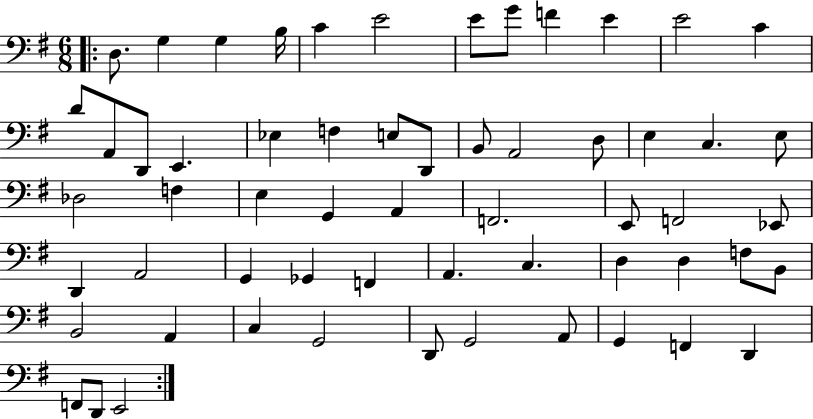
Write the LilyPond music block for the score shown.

{
  \clef bass
  \numericTimeSignature
  \time 6/8
  \key g \major
  \repeat volta 2 { \bar ".|:" d8. g4 g4 b16 | c'4 e'2 | e'8 g'8 f'4 e'4 | e'2 c'4 | \break d'8 a,8 d,8 e,4. | ees4 f4 e8 d,8 | b,8 a,2 d8 | e4 c4. e8 | \break des2 f4 | e4 g,4 a,4 | f,2. | e,8 f,2 ees,8 | \break d,4 a,2 | g,4 ges,4 f,4 | a,4. c4. | d4 d4 f8 b,8 | \break b,2 a,4 | c4 g,2 | d,8 g,2 a,8 | g,4 f,4 d,4 | \break f,8 d,8 e,2 | }
}